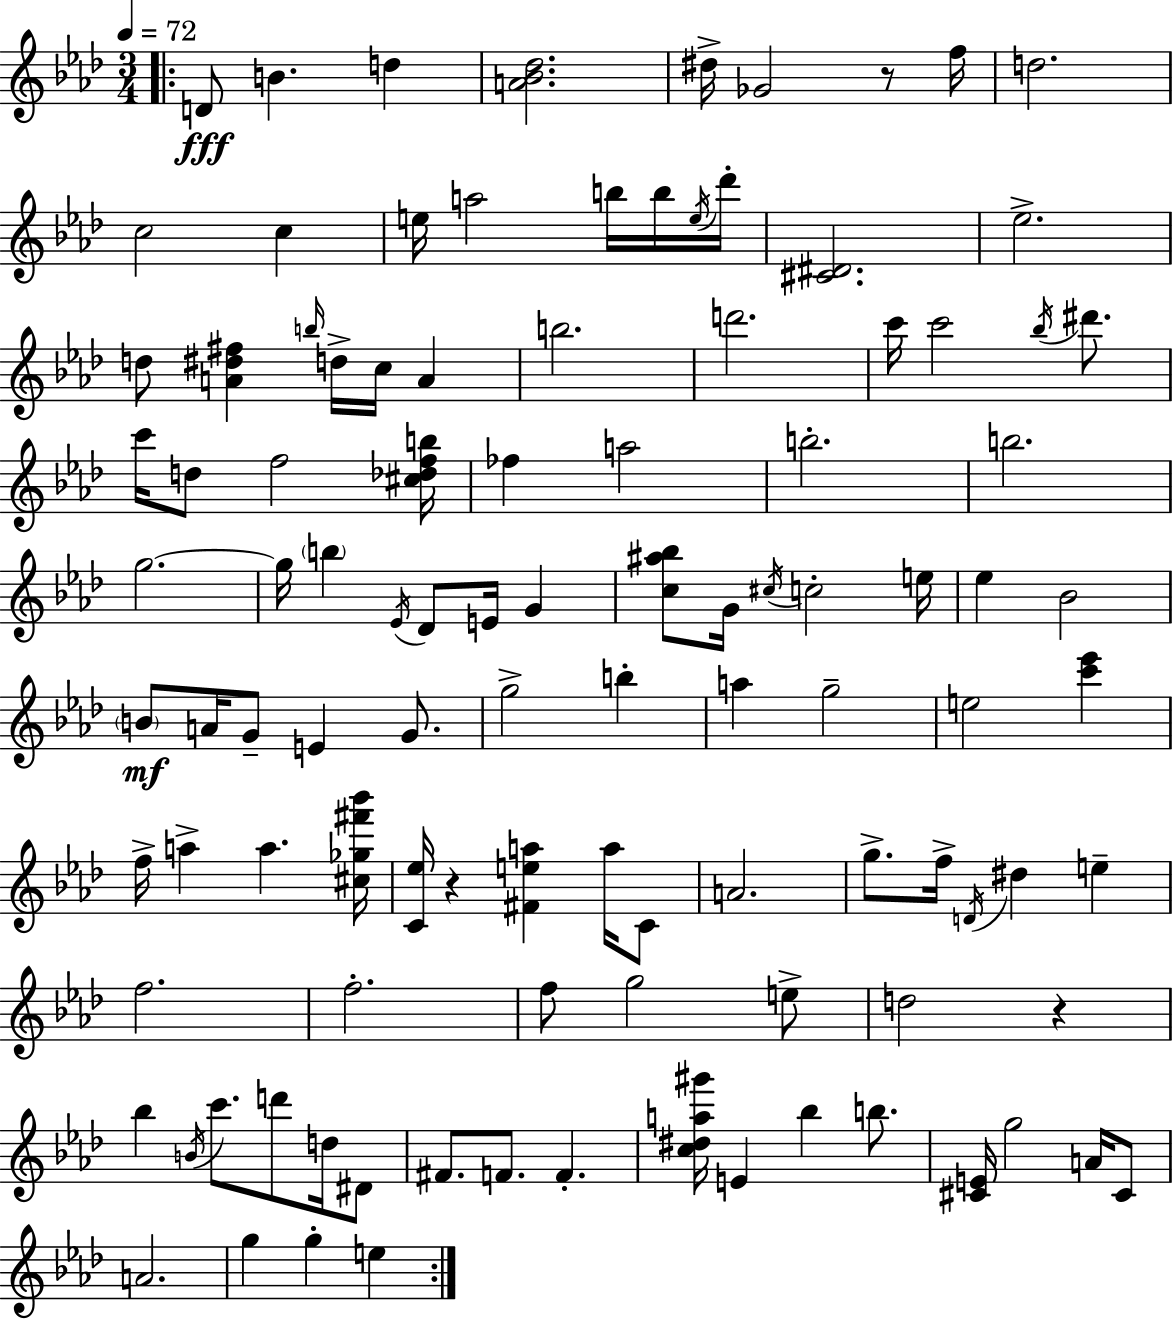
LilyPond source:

{
  \clef treble
  \numericTimeSignature
  \time 3/4
  \key aes \major
  \tempo 4 = 72
  \repeat volta 2 { \bar ".|:" d'8\fff b'4. d''4 | <a' bes' des''>2. | dis''16-> ges'2 r8 f''16 | d''2. | \break c''2 c''4 | e''16 a''2 b''16 b''16 \acciaccatura { e''16 } des'''16-. | <cis' dis'>2. | ees''2.-> | \break d''8 <a' dis'' fis''>4 \grace { b''16 } d''16-> c''16 a'4 | b''2. | d'''2. | c'''16 c'''2 \acciaccatura { bes''16 } dis'''8. | \break c'''16 d''8 f''2 <cis'' des'' f'' b''>16 | fes''4 a''2 | b''2.-. | b''2. | \break g''2.~ | g''16 \parenthesize b''4 \acciaccatura { ees'16 } des'8 e'16 g'4 | <c'' ais'' bes''>8 g'16 \acciaccatura { cis''16 } c''2-. e''16 | ees''4 bes'2 | \break \parenthesize b'8\mf a'16 g'8-- e'4 g'8. | g''2-> b''4-. | a''4 g''2-- | e''2 <c''' ees'''>4 | \break f''16-> a''4-> a''4. <cis'' ges'' fis''' bes'''>16 | <c' ees''>16 r4 <fis' e'' a''>4 a''16 c'8 | a'2. | g''8.-> f''16-> \acciaccatura { d'16 } dis''4 e''4-- | \break f''2. | f''2.-. | f''8 g''2 e''8-> | d''2 r4 | \break bes''4 \acciaccatura { b'16 } c'''8. d'''8 d''16 dis'8 | fis'8. f'8. f'4.-. | <c'' dis'' a'' gis'''>16 e'4 bes''4 b''8. | <cis' e'>16 g''2 a'16 cis'8 | \break a'2. | g''4 g''4-. e''4 | }
}